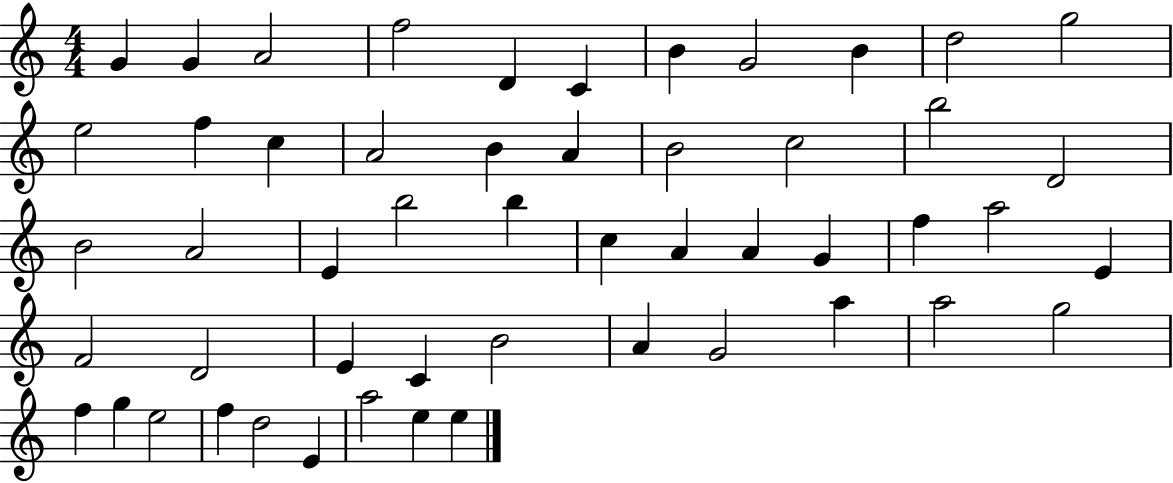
X:1
T:
M:4/4
L:1/8
K:C
G2 G2 A4 | f4 D2 C2 | B2 G4 B2 | d4 g4 |
e4 f2 c2 | A4 B2 A2 | B4 c4 | b4 D4 |
B4 A4 | E2 b4 b2 | c2 A2 A2 G2 | f2 a4 E2 |
F4 D4 | E2 C2 B4 | A2 G4 a2 | a4 g4 |
f2 g2 e4 | f2 d4 E2 | a4 e2 e2 |]